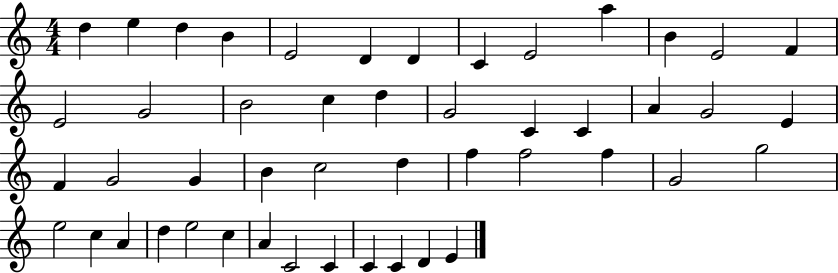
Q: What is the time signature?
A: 4/4